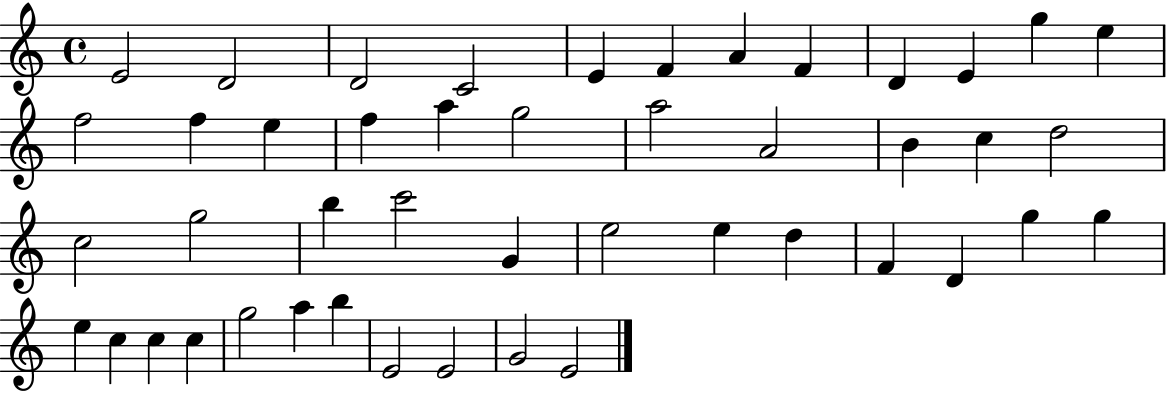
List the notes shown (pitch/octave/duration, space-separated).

E4/h D4/h D4/h C4/h E4/q F4/q A4/q F4/q D4/q E4/q G5/q E5/q F5/h F5/q E5/q F5/q A5/q G5/h A5/h A4/h B4/q C5/q D5/h C5/h G5/h B5/q C6/h G4/q E5/h E5/q D5/q F4/q D4/q G5/q G5/q E5/q C5/q C5/q C5/q G5/h A5/q B5/q E4/h E4/h G4/h E4/h